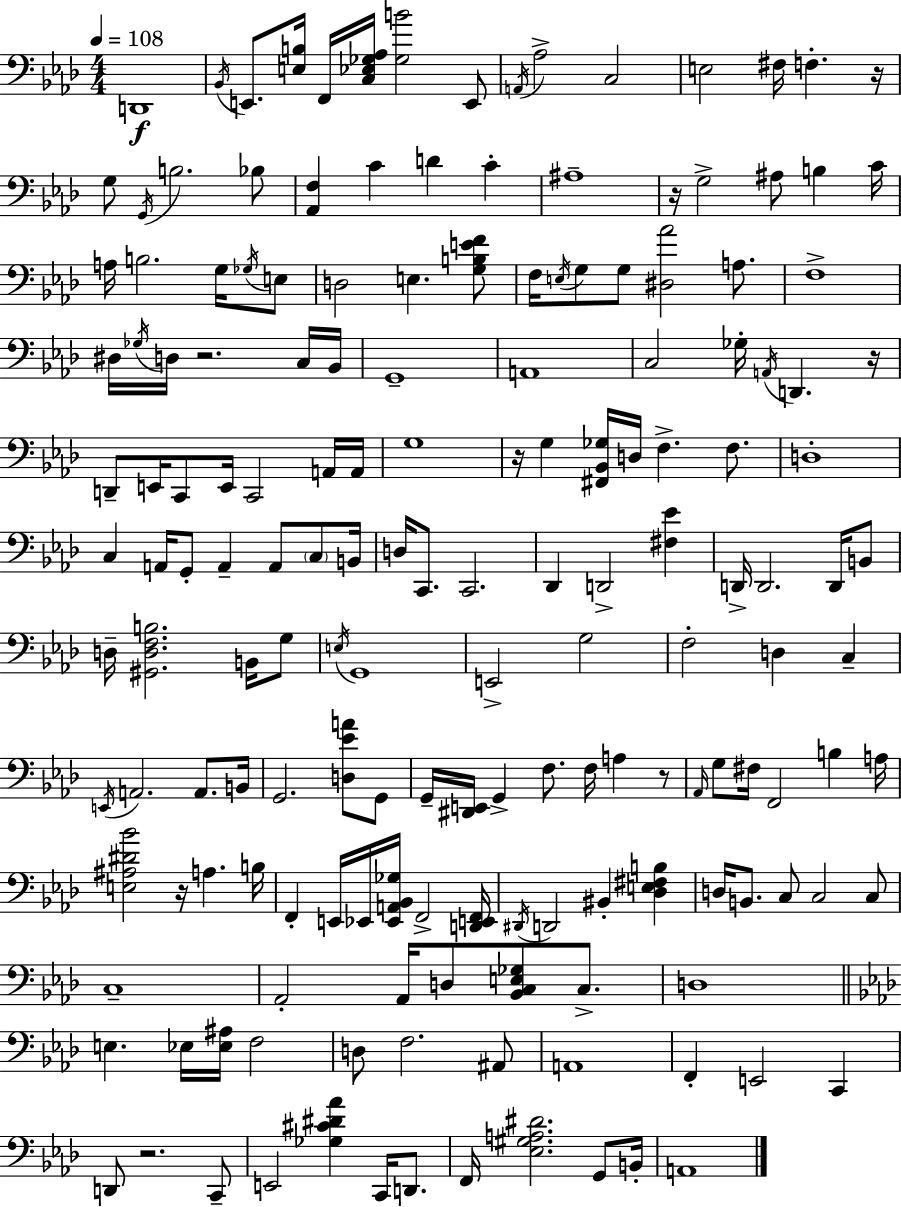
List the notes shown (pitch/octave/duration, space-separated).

D2/w {Bb2/s} E2/e. [E3,B3]/s F2/s [C3,Eb3,Gb3,Ab3]/s [Gb3,B4]/h E2/e {A2/s} Ab3/h C3/h E3/h F#3/s F3/q. R/s G3/e {G2/s} B3/h. Bb3/e [Ab2,F3]/q C4/q D4/q C4/q A#3/w R/s G3/h A#3/e B3/q C4/s A3/s B3/h. G3/s {Gb3/s} E3/e D3/h E3/q. [G3,B3,E4,F4]/e F3/s {E3/s} G3/e G3/e [D#3,Ab4]/h A3/e. F3/w D#3/s {Gb3/s} D3/s R/h. C3/s Bb2/s G2/w A2/w C3/h Gb3/s {A2/s} D2/q. R/s D2/e E2/s C2/e E2/s C2/h A2/s A2/s G3/w R/s G3/q [F#2,Bb2,Gb3]/s D3/s F3/q. F3/e. D3/w C3/q A2/s G2/e A2/q A2/e C3/e B2/s D3/s C2/e. C2/h. Db2/q D2/h [F#3,Eb4]/q D2/s D2/h. D2/s B2/e D3/s [G#2,D3,F3,B3]/h. B2/s G3/e {E3/s} G2/w E2/h G3/h F3/h D3/q C3/q {E2/s} A2/h. A2/e. B2/s G2/h. [D3,Eb4,A4]/e G2/e G2/s [D#2,E2]/s G2/q F3/e. F3/s A3/q R/e {Ab2/s} G3/e F#3/s F2/h B3/q A3/s [E3,A#3,D#4,Bb4]/h R/s A3/q. B3/s F2/q E2/s Eb2/s [Eb2,A2,Bb2,Gb3]/s F2/h [D2,E2,F2]/s {D#2/s} D2/h B#2/q [Db3,E3,F#3,B3]/q D3/s B2/e. C3/e C3/h C3/e C3/w Ab2/h Ab2/s D3/e [Bb2,C3,E3,Gb3]/e C3/e. D3/w E3/q. Eb3/s [Eb3,A#3]/s F3/h D3/e F3/h. A#2/e A2/w F2/q E2/h C2/q D2/e R/h. C2/e E2/h [Gb3,C#4,D#4,Ab4]/q C2/s D2/e. F2/s [Eb3,G#3,A3,D#4]/h. G2/e B2/s A2/w